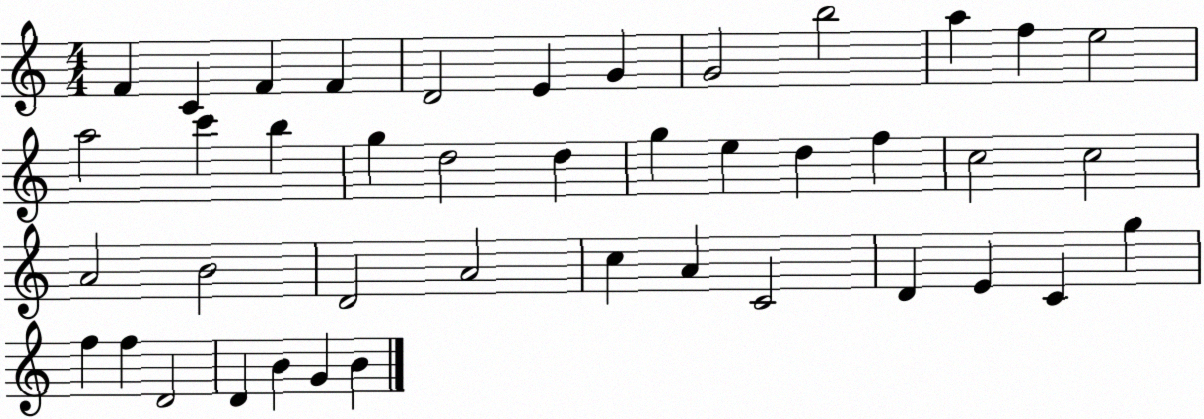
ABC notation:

X:1
T:
M:4/4
L:1/8
K:C
F2 C2 F2 F2 | D4 E2 G2 | G4 b4 | a2 f2 e4 |
a4 c'2 b2 | g2 d4 d2 | g2 e2 d2 f2 | c4 c4 |
A4 B4 | D4 A4 | c2 A2 C4 | D2 E2 C2 g2 |
f2 f2 D4 | D2 B2 G2 B2 |]